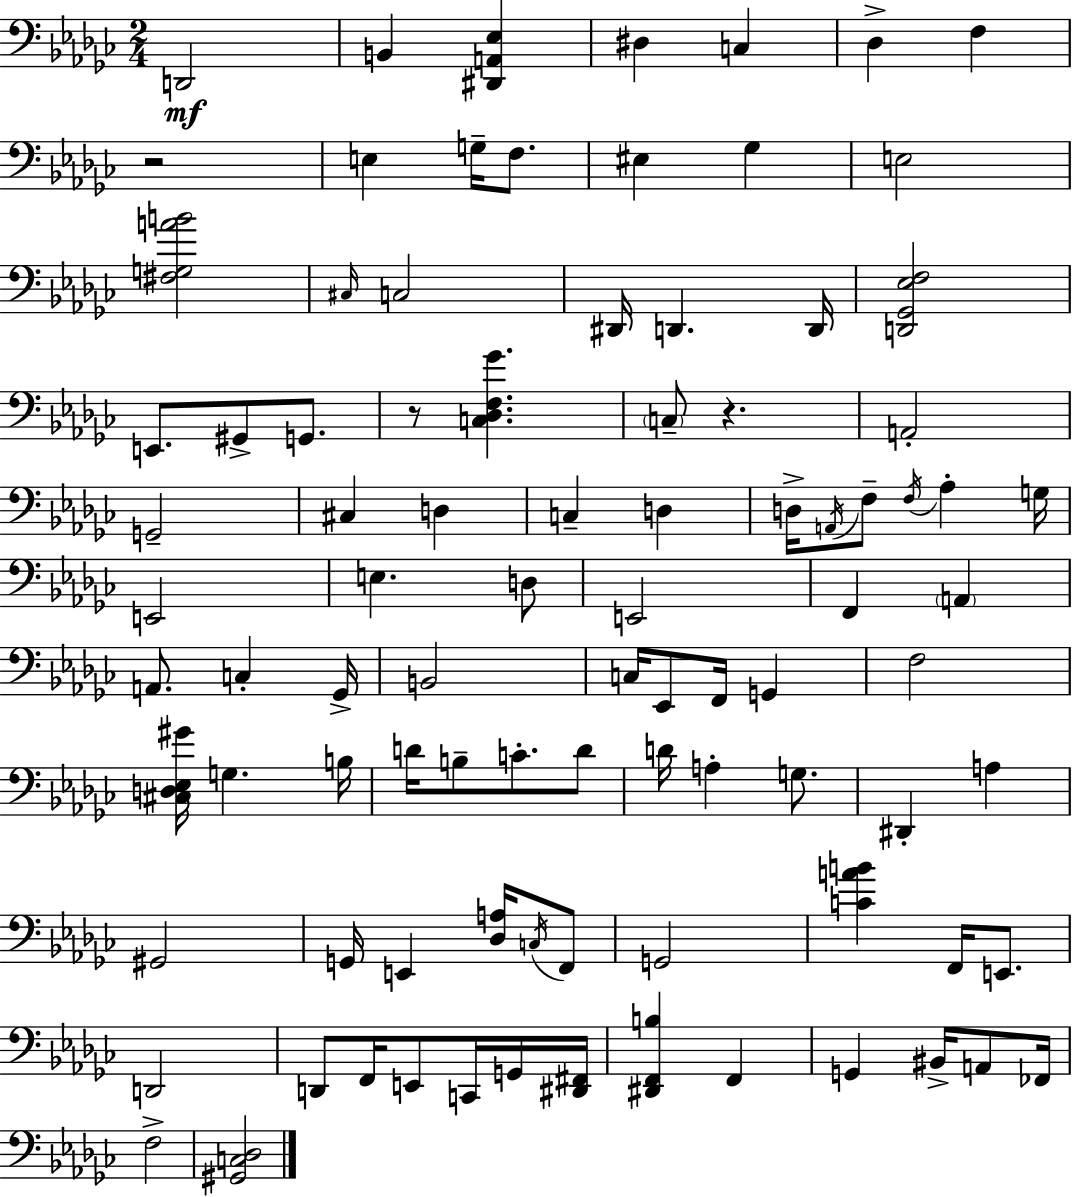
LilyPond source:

{
  \clef bass
  \numericTimeSignature
  \time 2/4
  \key ees \minor
  d,2\mf | b,4 <dis, a, ees>4 | dis4 c4 | des4-> f4 | \break r2 | e4 g16-- f8. | eis4 ges4 | e2 | \break <fis g a' b'>2 | \grace { cis16 } c2 | dis,16 d,4. d,16 | <d, ges, ees f>2 | \break e,8. gis,8-> g,8. | r8 <c des f ges'>4. | \parenthesize c8-- r4. | a,2-. | \break g,2-- | cis4 d4 | c4-- d4 | d16-> \acciaccatura { a,16 } f8-- \acciaccatura { f16 } aes4-. g16 | \break e,2 | e4. d8 | e,2 | f,4 \parenthesize a,4 | \break a,8. c4-. ges,16-> | b,2 | c16 ees,8 f,16 g,4 | f2 | \break <cis d ees gis'>16 g4. b16 | d'16 b8-- c'8.-. d'8 | d'16 a4-. g8. | dis,4-. a4 | \break gis,2 | g,16 e,4 <des a>16 \acciaccatura { c16 } f,8 | g,2 | <c' a' b'>4 f,16 e,8. | \break d,2 | d,8 f,16 e,8 c,16 g,16 <dis, fis,>16 | <dis, f, b>4 f,4 | g,4 bis,16-> a,8 fes,16 | \break f2-> | <gis, c des>2 | \bar "|."
}